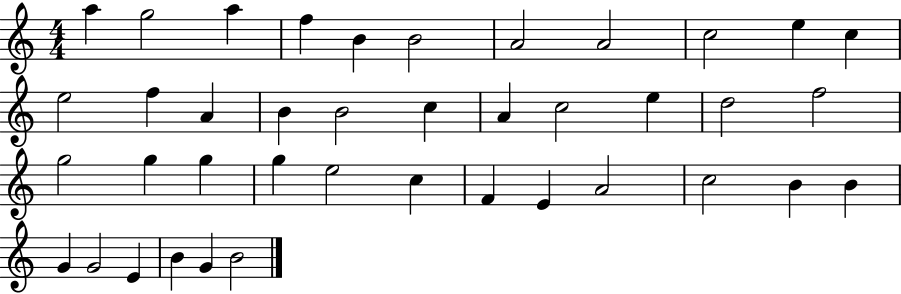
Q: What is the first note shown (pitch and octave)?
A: A5